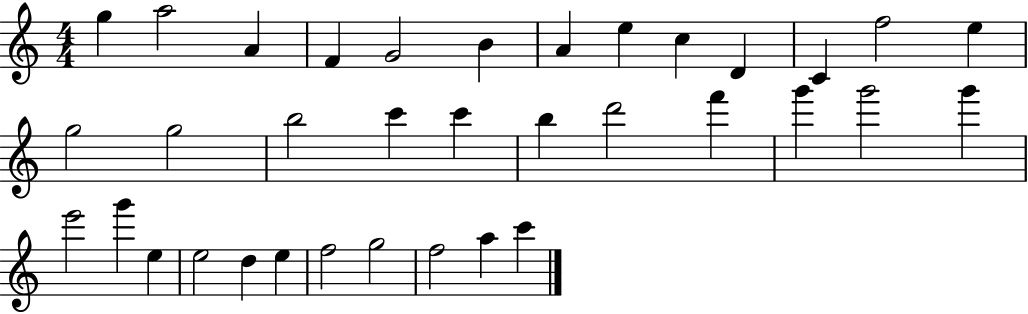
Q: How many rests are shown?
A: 0